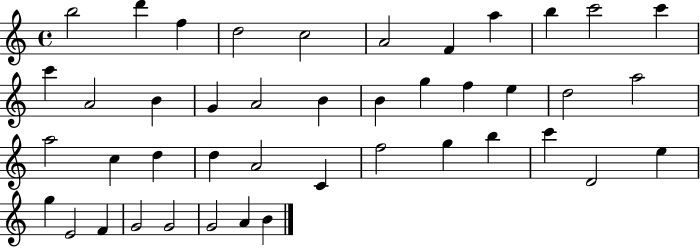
{
  \clef treble
  \time 4/4
  \defaultTimeSignature
  \key c \major
  b''2 d'''4 f''4 | d''2 c''2 | a'2 f'4 a''4 | b''4 c'''2 c'''4 | \break c'''4 a'2 b'4 | g'4 a'2 b'4 | b'4 g''4 f''4 e''4 | d''2 a''2 | \break a''2 c''4 d''4 | d''4 a'2 c'4 | f''2 g''4 b''4 | c'''4 d'2 e''4 | \break g''4 e'2 f'4 | g'2 g'2 | g'2 a'4 b'4 | \bar "|."
}